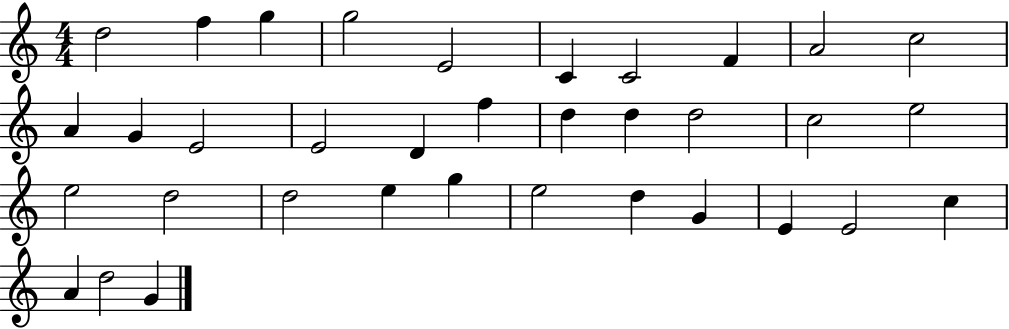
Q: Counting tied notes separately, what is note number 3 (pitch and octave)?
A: G5